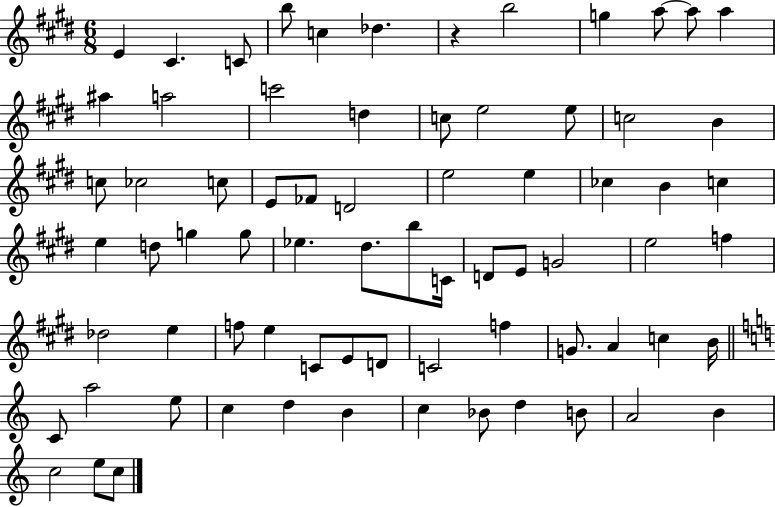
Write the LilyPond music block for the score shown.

{
  \clef treble
  \numericTimeSignature
  \time 6/8
  \key e \major
  e'4 cis'4. c'8 | b''8 c''4 des''4. | r4 b''2 | g''4 a''8~ a''8 a''4 | \break ais''4 a''2 | c'''2 d''4 | c''8 e''2 e''8 | c''2 b'4 | \break c''8 ces''2 c''8 | e'8 fes'8 d'2 | e''2 e''4 | ces''4 b'4 c''4 | \break e''4 d''8 g''4 g''8 | ees''4. dis''8. b''8 c'16 | d'8 e'8 g'2 | e''2 f''4 | \break des''2 e''4 | f''8 e''4 c'8 e'8 d'8 | c'2 f''4 | g'8. a'4 c''4 b'16 | \break \bar "||" \break \key c \major c'8 a''2 e''8 | c''4 d''4 b'4 | c''4 bes'8 d''4 b'8 | a'2 b'4 | \break c''2 e''8 c''8 | \bar "|."
}